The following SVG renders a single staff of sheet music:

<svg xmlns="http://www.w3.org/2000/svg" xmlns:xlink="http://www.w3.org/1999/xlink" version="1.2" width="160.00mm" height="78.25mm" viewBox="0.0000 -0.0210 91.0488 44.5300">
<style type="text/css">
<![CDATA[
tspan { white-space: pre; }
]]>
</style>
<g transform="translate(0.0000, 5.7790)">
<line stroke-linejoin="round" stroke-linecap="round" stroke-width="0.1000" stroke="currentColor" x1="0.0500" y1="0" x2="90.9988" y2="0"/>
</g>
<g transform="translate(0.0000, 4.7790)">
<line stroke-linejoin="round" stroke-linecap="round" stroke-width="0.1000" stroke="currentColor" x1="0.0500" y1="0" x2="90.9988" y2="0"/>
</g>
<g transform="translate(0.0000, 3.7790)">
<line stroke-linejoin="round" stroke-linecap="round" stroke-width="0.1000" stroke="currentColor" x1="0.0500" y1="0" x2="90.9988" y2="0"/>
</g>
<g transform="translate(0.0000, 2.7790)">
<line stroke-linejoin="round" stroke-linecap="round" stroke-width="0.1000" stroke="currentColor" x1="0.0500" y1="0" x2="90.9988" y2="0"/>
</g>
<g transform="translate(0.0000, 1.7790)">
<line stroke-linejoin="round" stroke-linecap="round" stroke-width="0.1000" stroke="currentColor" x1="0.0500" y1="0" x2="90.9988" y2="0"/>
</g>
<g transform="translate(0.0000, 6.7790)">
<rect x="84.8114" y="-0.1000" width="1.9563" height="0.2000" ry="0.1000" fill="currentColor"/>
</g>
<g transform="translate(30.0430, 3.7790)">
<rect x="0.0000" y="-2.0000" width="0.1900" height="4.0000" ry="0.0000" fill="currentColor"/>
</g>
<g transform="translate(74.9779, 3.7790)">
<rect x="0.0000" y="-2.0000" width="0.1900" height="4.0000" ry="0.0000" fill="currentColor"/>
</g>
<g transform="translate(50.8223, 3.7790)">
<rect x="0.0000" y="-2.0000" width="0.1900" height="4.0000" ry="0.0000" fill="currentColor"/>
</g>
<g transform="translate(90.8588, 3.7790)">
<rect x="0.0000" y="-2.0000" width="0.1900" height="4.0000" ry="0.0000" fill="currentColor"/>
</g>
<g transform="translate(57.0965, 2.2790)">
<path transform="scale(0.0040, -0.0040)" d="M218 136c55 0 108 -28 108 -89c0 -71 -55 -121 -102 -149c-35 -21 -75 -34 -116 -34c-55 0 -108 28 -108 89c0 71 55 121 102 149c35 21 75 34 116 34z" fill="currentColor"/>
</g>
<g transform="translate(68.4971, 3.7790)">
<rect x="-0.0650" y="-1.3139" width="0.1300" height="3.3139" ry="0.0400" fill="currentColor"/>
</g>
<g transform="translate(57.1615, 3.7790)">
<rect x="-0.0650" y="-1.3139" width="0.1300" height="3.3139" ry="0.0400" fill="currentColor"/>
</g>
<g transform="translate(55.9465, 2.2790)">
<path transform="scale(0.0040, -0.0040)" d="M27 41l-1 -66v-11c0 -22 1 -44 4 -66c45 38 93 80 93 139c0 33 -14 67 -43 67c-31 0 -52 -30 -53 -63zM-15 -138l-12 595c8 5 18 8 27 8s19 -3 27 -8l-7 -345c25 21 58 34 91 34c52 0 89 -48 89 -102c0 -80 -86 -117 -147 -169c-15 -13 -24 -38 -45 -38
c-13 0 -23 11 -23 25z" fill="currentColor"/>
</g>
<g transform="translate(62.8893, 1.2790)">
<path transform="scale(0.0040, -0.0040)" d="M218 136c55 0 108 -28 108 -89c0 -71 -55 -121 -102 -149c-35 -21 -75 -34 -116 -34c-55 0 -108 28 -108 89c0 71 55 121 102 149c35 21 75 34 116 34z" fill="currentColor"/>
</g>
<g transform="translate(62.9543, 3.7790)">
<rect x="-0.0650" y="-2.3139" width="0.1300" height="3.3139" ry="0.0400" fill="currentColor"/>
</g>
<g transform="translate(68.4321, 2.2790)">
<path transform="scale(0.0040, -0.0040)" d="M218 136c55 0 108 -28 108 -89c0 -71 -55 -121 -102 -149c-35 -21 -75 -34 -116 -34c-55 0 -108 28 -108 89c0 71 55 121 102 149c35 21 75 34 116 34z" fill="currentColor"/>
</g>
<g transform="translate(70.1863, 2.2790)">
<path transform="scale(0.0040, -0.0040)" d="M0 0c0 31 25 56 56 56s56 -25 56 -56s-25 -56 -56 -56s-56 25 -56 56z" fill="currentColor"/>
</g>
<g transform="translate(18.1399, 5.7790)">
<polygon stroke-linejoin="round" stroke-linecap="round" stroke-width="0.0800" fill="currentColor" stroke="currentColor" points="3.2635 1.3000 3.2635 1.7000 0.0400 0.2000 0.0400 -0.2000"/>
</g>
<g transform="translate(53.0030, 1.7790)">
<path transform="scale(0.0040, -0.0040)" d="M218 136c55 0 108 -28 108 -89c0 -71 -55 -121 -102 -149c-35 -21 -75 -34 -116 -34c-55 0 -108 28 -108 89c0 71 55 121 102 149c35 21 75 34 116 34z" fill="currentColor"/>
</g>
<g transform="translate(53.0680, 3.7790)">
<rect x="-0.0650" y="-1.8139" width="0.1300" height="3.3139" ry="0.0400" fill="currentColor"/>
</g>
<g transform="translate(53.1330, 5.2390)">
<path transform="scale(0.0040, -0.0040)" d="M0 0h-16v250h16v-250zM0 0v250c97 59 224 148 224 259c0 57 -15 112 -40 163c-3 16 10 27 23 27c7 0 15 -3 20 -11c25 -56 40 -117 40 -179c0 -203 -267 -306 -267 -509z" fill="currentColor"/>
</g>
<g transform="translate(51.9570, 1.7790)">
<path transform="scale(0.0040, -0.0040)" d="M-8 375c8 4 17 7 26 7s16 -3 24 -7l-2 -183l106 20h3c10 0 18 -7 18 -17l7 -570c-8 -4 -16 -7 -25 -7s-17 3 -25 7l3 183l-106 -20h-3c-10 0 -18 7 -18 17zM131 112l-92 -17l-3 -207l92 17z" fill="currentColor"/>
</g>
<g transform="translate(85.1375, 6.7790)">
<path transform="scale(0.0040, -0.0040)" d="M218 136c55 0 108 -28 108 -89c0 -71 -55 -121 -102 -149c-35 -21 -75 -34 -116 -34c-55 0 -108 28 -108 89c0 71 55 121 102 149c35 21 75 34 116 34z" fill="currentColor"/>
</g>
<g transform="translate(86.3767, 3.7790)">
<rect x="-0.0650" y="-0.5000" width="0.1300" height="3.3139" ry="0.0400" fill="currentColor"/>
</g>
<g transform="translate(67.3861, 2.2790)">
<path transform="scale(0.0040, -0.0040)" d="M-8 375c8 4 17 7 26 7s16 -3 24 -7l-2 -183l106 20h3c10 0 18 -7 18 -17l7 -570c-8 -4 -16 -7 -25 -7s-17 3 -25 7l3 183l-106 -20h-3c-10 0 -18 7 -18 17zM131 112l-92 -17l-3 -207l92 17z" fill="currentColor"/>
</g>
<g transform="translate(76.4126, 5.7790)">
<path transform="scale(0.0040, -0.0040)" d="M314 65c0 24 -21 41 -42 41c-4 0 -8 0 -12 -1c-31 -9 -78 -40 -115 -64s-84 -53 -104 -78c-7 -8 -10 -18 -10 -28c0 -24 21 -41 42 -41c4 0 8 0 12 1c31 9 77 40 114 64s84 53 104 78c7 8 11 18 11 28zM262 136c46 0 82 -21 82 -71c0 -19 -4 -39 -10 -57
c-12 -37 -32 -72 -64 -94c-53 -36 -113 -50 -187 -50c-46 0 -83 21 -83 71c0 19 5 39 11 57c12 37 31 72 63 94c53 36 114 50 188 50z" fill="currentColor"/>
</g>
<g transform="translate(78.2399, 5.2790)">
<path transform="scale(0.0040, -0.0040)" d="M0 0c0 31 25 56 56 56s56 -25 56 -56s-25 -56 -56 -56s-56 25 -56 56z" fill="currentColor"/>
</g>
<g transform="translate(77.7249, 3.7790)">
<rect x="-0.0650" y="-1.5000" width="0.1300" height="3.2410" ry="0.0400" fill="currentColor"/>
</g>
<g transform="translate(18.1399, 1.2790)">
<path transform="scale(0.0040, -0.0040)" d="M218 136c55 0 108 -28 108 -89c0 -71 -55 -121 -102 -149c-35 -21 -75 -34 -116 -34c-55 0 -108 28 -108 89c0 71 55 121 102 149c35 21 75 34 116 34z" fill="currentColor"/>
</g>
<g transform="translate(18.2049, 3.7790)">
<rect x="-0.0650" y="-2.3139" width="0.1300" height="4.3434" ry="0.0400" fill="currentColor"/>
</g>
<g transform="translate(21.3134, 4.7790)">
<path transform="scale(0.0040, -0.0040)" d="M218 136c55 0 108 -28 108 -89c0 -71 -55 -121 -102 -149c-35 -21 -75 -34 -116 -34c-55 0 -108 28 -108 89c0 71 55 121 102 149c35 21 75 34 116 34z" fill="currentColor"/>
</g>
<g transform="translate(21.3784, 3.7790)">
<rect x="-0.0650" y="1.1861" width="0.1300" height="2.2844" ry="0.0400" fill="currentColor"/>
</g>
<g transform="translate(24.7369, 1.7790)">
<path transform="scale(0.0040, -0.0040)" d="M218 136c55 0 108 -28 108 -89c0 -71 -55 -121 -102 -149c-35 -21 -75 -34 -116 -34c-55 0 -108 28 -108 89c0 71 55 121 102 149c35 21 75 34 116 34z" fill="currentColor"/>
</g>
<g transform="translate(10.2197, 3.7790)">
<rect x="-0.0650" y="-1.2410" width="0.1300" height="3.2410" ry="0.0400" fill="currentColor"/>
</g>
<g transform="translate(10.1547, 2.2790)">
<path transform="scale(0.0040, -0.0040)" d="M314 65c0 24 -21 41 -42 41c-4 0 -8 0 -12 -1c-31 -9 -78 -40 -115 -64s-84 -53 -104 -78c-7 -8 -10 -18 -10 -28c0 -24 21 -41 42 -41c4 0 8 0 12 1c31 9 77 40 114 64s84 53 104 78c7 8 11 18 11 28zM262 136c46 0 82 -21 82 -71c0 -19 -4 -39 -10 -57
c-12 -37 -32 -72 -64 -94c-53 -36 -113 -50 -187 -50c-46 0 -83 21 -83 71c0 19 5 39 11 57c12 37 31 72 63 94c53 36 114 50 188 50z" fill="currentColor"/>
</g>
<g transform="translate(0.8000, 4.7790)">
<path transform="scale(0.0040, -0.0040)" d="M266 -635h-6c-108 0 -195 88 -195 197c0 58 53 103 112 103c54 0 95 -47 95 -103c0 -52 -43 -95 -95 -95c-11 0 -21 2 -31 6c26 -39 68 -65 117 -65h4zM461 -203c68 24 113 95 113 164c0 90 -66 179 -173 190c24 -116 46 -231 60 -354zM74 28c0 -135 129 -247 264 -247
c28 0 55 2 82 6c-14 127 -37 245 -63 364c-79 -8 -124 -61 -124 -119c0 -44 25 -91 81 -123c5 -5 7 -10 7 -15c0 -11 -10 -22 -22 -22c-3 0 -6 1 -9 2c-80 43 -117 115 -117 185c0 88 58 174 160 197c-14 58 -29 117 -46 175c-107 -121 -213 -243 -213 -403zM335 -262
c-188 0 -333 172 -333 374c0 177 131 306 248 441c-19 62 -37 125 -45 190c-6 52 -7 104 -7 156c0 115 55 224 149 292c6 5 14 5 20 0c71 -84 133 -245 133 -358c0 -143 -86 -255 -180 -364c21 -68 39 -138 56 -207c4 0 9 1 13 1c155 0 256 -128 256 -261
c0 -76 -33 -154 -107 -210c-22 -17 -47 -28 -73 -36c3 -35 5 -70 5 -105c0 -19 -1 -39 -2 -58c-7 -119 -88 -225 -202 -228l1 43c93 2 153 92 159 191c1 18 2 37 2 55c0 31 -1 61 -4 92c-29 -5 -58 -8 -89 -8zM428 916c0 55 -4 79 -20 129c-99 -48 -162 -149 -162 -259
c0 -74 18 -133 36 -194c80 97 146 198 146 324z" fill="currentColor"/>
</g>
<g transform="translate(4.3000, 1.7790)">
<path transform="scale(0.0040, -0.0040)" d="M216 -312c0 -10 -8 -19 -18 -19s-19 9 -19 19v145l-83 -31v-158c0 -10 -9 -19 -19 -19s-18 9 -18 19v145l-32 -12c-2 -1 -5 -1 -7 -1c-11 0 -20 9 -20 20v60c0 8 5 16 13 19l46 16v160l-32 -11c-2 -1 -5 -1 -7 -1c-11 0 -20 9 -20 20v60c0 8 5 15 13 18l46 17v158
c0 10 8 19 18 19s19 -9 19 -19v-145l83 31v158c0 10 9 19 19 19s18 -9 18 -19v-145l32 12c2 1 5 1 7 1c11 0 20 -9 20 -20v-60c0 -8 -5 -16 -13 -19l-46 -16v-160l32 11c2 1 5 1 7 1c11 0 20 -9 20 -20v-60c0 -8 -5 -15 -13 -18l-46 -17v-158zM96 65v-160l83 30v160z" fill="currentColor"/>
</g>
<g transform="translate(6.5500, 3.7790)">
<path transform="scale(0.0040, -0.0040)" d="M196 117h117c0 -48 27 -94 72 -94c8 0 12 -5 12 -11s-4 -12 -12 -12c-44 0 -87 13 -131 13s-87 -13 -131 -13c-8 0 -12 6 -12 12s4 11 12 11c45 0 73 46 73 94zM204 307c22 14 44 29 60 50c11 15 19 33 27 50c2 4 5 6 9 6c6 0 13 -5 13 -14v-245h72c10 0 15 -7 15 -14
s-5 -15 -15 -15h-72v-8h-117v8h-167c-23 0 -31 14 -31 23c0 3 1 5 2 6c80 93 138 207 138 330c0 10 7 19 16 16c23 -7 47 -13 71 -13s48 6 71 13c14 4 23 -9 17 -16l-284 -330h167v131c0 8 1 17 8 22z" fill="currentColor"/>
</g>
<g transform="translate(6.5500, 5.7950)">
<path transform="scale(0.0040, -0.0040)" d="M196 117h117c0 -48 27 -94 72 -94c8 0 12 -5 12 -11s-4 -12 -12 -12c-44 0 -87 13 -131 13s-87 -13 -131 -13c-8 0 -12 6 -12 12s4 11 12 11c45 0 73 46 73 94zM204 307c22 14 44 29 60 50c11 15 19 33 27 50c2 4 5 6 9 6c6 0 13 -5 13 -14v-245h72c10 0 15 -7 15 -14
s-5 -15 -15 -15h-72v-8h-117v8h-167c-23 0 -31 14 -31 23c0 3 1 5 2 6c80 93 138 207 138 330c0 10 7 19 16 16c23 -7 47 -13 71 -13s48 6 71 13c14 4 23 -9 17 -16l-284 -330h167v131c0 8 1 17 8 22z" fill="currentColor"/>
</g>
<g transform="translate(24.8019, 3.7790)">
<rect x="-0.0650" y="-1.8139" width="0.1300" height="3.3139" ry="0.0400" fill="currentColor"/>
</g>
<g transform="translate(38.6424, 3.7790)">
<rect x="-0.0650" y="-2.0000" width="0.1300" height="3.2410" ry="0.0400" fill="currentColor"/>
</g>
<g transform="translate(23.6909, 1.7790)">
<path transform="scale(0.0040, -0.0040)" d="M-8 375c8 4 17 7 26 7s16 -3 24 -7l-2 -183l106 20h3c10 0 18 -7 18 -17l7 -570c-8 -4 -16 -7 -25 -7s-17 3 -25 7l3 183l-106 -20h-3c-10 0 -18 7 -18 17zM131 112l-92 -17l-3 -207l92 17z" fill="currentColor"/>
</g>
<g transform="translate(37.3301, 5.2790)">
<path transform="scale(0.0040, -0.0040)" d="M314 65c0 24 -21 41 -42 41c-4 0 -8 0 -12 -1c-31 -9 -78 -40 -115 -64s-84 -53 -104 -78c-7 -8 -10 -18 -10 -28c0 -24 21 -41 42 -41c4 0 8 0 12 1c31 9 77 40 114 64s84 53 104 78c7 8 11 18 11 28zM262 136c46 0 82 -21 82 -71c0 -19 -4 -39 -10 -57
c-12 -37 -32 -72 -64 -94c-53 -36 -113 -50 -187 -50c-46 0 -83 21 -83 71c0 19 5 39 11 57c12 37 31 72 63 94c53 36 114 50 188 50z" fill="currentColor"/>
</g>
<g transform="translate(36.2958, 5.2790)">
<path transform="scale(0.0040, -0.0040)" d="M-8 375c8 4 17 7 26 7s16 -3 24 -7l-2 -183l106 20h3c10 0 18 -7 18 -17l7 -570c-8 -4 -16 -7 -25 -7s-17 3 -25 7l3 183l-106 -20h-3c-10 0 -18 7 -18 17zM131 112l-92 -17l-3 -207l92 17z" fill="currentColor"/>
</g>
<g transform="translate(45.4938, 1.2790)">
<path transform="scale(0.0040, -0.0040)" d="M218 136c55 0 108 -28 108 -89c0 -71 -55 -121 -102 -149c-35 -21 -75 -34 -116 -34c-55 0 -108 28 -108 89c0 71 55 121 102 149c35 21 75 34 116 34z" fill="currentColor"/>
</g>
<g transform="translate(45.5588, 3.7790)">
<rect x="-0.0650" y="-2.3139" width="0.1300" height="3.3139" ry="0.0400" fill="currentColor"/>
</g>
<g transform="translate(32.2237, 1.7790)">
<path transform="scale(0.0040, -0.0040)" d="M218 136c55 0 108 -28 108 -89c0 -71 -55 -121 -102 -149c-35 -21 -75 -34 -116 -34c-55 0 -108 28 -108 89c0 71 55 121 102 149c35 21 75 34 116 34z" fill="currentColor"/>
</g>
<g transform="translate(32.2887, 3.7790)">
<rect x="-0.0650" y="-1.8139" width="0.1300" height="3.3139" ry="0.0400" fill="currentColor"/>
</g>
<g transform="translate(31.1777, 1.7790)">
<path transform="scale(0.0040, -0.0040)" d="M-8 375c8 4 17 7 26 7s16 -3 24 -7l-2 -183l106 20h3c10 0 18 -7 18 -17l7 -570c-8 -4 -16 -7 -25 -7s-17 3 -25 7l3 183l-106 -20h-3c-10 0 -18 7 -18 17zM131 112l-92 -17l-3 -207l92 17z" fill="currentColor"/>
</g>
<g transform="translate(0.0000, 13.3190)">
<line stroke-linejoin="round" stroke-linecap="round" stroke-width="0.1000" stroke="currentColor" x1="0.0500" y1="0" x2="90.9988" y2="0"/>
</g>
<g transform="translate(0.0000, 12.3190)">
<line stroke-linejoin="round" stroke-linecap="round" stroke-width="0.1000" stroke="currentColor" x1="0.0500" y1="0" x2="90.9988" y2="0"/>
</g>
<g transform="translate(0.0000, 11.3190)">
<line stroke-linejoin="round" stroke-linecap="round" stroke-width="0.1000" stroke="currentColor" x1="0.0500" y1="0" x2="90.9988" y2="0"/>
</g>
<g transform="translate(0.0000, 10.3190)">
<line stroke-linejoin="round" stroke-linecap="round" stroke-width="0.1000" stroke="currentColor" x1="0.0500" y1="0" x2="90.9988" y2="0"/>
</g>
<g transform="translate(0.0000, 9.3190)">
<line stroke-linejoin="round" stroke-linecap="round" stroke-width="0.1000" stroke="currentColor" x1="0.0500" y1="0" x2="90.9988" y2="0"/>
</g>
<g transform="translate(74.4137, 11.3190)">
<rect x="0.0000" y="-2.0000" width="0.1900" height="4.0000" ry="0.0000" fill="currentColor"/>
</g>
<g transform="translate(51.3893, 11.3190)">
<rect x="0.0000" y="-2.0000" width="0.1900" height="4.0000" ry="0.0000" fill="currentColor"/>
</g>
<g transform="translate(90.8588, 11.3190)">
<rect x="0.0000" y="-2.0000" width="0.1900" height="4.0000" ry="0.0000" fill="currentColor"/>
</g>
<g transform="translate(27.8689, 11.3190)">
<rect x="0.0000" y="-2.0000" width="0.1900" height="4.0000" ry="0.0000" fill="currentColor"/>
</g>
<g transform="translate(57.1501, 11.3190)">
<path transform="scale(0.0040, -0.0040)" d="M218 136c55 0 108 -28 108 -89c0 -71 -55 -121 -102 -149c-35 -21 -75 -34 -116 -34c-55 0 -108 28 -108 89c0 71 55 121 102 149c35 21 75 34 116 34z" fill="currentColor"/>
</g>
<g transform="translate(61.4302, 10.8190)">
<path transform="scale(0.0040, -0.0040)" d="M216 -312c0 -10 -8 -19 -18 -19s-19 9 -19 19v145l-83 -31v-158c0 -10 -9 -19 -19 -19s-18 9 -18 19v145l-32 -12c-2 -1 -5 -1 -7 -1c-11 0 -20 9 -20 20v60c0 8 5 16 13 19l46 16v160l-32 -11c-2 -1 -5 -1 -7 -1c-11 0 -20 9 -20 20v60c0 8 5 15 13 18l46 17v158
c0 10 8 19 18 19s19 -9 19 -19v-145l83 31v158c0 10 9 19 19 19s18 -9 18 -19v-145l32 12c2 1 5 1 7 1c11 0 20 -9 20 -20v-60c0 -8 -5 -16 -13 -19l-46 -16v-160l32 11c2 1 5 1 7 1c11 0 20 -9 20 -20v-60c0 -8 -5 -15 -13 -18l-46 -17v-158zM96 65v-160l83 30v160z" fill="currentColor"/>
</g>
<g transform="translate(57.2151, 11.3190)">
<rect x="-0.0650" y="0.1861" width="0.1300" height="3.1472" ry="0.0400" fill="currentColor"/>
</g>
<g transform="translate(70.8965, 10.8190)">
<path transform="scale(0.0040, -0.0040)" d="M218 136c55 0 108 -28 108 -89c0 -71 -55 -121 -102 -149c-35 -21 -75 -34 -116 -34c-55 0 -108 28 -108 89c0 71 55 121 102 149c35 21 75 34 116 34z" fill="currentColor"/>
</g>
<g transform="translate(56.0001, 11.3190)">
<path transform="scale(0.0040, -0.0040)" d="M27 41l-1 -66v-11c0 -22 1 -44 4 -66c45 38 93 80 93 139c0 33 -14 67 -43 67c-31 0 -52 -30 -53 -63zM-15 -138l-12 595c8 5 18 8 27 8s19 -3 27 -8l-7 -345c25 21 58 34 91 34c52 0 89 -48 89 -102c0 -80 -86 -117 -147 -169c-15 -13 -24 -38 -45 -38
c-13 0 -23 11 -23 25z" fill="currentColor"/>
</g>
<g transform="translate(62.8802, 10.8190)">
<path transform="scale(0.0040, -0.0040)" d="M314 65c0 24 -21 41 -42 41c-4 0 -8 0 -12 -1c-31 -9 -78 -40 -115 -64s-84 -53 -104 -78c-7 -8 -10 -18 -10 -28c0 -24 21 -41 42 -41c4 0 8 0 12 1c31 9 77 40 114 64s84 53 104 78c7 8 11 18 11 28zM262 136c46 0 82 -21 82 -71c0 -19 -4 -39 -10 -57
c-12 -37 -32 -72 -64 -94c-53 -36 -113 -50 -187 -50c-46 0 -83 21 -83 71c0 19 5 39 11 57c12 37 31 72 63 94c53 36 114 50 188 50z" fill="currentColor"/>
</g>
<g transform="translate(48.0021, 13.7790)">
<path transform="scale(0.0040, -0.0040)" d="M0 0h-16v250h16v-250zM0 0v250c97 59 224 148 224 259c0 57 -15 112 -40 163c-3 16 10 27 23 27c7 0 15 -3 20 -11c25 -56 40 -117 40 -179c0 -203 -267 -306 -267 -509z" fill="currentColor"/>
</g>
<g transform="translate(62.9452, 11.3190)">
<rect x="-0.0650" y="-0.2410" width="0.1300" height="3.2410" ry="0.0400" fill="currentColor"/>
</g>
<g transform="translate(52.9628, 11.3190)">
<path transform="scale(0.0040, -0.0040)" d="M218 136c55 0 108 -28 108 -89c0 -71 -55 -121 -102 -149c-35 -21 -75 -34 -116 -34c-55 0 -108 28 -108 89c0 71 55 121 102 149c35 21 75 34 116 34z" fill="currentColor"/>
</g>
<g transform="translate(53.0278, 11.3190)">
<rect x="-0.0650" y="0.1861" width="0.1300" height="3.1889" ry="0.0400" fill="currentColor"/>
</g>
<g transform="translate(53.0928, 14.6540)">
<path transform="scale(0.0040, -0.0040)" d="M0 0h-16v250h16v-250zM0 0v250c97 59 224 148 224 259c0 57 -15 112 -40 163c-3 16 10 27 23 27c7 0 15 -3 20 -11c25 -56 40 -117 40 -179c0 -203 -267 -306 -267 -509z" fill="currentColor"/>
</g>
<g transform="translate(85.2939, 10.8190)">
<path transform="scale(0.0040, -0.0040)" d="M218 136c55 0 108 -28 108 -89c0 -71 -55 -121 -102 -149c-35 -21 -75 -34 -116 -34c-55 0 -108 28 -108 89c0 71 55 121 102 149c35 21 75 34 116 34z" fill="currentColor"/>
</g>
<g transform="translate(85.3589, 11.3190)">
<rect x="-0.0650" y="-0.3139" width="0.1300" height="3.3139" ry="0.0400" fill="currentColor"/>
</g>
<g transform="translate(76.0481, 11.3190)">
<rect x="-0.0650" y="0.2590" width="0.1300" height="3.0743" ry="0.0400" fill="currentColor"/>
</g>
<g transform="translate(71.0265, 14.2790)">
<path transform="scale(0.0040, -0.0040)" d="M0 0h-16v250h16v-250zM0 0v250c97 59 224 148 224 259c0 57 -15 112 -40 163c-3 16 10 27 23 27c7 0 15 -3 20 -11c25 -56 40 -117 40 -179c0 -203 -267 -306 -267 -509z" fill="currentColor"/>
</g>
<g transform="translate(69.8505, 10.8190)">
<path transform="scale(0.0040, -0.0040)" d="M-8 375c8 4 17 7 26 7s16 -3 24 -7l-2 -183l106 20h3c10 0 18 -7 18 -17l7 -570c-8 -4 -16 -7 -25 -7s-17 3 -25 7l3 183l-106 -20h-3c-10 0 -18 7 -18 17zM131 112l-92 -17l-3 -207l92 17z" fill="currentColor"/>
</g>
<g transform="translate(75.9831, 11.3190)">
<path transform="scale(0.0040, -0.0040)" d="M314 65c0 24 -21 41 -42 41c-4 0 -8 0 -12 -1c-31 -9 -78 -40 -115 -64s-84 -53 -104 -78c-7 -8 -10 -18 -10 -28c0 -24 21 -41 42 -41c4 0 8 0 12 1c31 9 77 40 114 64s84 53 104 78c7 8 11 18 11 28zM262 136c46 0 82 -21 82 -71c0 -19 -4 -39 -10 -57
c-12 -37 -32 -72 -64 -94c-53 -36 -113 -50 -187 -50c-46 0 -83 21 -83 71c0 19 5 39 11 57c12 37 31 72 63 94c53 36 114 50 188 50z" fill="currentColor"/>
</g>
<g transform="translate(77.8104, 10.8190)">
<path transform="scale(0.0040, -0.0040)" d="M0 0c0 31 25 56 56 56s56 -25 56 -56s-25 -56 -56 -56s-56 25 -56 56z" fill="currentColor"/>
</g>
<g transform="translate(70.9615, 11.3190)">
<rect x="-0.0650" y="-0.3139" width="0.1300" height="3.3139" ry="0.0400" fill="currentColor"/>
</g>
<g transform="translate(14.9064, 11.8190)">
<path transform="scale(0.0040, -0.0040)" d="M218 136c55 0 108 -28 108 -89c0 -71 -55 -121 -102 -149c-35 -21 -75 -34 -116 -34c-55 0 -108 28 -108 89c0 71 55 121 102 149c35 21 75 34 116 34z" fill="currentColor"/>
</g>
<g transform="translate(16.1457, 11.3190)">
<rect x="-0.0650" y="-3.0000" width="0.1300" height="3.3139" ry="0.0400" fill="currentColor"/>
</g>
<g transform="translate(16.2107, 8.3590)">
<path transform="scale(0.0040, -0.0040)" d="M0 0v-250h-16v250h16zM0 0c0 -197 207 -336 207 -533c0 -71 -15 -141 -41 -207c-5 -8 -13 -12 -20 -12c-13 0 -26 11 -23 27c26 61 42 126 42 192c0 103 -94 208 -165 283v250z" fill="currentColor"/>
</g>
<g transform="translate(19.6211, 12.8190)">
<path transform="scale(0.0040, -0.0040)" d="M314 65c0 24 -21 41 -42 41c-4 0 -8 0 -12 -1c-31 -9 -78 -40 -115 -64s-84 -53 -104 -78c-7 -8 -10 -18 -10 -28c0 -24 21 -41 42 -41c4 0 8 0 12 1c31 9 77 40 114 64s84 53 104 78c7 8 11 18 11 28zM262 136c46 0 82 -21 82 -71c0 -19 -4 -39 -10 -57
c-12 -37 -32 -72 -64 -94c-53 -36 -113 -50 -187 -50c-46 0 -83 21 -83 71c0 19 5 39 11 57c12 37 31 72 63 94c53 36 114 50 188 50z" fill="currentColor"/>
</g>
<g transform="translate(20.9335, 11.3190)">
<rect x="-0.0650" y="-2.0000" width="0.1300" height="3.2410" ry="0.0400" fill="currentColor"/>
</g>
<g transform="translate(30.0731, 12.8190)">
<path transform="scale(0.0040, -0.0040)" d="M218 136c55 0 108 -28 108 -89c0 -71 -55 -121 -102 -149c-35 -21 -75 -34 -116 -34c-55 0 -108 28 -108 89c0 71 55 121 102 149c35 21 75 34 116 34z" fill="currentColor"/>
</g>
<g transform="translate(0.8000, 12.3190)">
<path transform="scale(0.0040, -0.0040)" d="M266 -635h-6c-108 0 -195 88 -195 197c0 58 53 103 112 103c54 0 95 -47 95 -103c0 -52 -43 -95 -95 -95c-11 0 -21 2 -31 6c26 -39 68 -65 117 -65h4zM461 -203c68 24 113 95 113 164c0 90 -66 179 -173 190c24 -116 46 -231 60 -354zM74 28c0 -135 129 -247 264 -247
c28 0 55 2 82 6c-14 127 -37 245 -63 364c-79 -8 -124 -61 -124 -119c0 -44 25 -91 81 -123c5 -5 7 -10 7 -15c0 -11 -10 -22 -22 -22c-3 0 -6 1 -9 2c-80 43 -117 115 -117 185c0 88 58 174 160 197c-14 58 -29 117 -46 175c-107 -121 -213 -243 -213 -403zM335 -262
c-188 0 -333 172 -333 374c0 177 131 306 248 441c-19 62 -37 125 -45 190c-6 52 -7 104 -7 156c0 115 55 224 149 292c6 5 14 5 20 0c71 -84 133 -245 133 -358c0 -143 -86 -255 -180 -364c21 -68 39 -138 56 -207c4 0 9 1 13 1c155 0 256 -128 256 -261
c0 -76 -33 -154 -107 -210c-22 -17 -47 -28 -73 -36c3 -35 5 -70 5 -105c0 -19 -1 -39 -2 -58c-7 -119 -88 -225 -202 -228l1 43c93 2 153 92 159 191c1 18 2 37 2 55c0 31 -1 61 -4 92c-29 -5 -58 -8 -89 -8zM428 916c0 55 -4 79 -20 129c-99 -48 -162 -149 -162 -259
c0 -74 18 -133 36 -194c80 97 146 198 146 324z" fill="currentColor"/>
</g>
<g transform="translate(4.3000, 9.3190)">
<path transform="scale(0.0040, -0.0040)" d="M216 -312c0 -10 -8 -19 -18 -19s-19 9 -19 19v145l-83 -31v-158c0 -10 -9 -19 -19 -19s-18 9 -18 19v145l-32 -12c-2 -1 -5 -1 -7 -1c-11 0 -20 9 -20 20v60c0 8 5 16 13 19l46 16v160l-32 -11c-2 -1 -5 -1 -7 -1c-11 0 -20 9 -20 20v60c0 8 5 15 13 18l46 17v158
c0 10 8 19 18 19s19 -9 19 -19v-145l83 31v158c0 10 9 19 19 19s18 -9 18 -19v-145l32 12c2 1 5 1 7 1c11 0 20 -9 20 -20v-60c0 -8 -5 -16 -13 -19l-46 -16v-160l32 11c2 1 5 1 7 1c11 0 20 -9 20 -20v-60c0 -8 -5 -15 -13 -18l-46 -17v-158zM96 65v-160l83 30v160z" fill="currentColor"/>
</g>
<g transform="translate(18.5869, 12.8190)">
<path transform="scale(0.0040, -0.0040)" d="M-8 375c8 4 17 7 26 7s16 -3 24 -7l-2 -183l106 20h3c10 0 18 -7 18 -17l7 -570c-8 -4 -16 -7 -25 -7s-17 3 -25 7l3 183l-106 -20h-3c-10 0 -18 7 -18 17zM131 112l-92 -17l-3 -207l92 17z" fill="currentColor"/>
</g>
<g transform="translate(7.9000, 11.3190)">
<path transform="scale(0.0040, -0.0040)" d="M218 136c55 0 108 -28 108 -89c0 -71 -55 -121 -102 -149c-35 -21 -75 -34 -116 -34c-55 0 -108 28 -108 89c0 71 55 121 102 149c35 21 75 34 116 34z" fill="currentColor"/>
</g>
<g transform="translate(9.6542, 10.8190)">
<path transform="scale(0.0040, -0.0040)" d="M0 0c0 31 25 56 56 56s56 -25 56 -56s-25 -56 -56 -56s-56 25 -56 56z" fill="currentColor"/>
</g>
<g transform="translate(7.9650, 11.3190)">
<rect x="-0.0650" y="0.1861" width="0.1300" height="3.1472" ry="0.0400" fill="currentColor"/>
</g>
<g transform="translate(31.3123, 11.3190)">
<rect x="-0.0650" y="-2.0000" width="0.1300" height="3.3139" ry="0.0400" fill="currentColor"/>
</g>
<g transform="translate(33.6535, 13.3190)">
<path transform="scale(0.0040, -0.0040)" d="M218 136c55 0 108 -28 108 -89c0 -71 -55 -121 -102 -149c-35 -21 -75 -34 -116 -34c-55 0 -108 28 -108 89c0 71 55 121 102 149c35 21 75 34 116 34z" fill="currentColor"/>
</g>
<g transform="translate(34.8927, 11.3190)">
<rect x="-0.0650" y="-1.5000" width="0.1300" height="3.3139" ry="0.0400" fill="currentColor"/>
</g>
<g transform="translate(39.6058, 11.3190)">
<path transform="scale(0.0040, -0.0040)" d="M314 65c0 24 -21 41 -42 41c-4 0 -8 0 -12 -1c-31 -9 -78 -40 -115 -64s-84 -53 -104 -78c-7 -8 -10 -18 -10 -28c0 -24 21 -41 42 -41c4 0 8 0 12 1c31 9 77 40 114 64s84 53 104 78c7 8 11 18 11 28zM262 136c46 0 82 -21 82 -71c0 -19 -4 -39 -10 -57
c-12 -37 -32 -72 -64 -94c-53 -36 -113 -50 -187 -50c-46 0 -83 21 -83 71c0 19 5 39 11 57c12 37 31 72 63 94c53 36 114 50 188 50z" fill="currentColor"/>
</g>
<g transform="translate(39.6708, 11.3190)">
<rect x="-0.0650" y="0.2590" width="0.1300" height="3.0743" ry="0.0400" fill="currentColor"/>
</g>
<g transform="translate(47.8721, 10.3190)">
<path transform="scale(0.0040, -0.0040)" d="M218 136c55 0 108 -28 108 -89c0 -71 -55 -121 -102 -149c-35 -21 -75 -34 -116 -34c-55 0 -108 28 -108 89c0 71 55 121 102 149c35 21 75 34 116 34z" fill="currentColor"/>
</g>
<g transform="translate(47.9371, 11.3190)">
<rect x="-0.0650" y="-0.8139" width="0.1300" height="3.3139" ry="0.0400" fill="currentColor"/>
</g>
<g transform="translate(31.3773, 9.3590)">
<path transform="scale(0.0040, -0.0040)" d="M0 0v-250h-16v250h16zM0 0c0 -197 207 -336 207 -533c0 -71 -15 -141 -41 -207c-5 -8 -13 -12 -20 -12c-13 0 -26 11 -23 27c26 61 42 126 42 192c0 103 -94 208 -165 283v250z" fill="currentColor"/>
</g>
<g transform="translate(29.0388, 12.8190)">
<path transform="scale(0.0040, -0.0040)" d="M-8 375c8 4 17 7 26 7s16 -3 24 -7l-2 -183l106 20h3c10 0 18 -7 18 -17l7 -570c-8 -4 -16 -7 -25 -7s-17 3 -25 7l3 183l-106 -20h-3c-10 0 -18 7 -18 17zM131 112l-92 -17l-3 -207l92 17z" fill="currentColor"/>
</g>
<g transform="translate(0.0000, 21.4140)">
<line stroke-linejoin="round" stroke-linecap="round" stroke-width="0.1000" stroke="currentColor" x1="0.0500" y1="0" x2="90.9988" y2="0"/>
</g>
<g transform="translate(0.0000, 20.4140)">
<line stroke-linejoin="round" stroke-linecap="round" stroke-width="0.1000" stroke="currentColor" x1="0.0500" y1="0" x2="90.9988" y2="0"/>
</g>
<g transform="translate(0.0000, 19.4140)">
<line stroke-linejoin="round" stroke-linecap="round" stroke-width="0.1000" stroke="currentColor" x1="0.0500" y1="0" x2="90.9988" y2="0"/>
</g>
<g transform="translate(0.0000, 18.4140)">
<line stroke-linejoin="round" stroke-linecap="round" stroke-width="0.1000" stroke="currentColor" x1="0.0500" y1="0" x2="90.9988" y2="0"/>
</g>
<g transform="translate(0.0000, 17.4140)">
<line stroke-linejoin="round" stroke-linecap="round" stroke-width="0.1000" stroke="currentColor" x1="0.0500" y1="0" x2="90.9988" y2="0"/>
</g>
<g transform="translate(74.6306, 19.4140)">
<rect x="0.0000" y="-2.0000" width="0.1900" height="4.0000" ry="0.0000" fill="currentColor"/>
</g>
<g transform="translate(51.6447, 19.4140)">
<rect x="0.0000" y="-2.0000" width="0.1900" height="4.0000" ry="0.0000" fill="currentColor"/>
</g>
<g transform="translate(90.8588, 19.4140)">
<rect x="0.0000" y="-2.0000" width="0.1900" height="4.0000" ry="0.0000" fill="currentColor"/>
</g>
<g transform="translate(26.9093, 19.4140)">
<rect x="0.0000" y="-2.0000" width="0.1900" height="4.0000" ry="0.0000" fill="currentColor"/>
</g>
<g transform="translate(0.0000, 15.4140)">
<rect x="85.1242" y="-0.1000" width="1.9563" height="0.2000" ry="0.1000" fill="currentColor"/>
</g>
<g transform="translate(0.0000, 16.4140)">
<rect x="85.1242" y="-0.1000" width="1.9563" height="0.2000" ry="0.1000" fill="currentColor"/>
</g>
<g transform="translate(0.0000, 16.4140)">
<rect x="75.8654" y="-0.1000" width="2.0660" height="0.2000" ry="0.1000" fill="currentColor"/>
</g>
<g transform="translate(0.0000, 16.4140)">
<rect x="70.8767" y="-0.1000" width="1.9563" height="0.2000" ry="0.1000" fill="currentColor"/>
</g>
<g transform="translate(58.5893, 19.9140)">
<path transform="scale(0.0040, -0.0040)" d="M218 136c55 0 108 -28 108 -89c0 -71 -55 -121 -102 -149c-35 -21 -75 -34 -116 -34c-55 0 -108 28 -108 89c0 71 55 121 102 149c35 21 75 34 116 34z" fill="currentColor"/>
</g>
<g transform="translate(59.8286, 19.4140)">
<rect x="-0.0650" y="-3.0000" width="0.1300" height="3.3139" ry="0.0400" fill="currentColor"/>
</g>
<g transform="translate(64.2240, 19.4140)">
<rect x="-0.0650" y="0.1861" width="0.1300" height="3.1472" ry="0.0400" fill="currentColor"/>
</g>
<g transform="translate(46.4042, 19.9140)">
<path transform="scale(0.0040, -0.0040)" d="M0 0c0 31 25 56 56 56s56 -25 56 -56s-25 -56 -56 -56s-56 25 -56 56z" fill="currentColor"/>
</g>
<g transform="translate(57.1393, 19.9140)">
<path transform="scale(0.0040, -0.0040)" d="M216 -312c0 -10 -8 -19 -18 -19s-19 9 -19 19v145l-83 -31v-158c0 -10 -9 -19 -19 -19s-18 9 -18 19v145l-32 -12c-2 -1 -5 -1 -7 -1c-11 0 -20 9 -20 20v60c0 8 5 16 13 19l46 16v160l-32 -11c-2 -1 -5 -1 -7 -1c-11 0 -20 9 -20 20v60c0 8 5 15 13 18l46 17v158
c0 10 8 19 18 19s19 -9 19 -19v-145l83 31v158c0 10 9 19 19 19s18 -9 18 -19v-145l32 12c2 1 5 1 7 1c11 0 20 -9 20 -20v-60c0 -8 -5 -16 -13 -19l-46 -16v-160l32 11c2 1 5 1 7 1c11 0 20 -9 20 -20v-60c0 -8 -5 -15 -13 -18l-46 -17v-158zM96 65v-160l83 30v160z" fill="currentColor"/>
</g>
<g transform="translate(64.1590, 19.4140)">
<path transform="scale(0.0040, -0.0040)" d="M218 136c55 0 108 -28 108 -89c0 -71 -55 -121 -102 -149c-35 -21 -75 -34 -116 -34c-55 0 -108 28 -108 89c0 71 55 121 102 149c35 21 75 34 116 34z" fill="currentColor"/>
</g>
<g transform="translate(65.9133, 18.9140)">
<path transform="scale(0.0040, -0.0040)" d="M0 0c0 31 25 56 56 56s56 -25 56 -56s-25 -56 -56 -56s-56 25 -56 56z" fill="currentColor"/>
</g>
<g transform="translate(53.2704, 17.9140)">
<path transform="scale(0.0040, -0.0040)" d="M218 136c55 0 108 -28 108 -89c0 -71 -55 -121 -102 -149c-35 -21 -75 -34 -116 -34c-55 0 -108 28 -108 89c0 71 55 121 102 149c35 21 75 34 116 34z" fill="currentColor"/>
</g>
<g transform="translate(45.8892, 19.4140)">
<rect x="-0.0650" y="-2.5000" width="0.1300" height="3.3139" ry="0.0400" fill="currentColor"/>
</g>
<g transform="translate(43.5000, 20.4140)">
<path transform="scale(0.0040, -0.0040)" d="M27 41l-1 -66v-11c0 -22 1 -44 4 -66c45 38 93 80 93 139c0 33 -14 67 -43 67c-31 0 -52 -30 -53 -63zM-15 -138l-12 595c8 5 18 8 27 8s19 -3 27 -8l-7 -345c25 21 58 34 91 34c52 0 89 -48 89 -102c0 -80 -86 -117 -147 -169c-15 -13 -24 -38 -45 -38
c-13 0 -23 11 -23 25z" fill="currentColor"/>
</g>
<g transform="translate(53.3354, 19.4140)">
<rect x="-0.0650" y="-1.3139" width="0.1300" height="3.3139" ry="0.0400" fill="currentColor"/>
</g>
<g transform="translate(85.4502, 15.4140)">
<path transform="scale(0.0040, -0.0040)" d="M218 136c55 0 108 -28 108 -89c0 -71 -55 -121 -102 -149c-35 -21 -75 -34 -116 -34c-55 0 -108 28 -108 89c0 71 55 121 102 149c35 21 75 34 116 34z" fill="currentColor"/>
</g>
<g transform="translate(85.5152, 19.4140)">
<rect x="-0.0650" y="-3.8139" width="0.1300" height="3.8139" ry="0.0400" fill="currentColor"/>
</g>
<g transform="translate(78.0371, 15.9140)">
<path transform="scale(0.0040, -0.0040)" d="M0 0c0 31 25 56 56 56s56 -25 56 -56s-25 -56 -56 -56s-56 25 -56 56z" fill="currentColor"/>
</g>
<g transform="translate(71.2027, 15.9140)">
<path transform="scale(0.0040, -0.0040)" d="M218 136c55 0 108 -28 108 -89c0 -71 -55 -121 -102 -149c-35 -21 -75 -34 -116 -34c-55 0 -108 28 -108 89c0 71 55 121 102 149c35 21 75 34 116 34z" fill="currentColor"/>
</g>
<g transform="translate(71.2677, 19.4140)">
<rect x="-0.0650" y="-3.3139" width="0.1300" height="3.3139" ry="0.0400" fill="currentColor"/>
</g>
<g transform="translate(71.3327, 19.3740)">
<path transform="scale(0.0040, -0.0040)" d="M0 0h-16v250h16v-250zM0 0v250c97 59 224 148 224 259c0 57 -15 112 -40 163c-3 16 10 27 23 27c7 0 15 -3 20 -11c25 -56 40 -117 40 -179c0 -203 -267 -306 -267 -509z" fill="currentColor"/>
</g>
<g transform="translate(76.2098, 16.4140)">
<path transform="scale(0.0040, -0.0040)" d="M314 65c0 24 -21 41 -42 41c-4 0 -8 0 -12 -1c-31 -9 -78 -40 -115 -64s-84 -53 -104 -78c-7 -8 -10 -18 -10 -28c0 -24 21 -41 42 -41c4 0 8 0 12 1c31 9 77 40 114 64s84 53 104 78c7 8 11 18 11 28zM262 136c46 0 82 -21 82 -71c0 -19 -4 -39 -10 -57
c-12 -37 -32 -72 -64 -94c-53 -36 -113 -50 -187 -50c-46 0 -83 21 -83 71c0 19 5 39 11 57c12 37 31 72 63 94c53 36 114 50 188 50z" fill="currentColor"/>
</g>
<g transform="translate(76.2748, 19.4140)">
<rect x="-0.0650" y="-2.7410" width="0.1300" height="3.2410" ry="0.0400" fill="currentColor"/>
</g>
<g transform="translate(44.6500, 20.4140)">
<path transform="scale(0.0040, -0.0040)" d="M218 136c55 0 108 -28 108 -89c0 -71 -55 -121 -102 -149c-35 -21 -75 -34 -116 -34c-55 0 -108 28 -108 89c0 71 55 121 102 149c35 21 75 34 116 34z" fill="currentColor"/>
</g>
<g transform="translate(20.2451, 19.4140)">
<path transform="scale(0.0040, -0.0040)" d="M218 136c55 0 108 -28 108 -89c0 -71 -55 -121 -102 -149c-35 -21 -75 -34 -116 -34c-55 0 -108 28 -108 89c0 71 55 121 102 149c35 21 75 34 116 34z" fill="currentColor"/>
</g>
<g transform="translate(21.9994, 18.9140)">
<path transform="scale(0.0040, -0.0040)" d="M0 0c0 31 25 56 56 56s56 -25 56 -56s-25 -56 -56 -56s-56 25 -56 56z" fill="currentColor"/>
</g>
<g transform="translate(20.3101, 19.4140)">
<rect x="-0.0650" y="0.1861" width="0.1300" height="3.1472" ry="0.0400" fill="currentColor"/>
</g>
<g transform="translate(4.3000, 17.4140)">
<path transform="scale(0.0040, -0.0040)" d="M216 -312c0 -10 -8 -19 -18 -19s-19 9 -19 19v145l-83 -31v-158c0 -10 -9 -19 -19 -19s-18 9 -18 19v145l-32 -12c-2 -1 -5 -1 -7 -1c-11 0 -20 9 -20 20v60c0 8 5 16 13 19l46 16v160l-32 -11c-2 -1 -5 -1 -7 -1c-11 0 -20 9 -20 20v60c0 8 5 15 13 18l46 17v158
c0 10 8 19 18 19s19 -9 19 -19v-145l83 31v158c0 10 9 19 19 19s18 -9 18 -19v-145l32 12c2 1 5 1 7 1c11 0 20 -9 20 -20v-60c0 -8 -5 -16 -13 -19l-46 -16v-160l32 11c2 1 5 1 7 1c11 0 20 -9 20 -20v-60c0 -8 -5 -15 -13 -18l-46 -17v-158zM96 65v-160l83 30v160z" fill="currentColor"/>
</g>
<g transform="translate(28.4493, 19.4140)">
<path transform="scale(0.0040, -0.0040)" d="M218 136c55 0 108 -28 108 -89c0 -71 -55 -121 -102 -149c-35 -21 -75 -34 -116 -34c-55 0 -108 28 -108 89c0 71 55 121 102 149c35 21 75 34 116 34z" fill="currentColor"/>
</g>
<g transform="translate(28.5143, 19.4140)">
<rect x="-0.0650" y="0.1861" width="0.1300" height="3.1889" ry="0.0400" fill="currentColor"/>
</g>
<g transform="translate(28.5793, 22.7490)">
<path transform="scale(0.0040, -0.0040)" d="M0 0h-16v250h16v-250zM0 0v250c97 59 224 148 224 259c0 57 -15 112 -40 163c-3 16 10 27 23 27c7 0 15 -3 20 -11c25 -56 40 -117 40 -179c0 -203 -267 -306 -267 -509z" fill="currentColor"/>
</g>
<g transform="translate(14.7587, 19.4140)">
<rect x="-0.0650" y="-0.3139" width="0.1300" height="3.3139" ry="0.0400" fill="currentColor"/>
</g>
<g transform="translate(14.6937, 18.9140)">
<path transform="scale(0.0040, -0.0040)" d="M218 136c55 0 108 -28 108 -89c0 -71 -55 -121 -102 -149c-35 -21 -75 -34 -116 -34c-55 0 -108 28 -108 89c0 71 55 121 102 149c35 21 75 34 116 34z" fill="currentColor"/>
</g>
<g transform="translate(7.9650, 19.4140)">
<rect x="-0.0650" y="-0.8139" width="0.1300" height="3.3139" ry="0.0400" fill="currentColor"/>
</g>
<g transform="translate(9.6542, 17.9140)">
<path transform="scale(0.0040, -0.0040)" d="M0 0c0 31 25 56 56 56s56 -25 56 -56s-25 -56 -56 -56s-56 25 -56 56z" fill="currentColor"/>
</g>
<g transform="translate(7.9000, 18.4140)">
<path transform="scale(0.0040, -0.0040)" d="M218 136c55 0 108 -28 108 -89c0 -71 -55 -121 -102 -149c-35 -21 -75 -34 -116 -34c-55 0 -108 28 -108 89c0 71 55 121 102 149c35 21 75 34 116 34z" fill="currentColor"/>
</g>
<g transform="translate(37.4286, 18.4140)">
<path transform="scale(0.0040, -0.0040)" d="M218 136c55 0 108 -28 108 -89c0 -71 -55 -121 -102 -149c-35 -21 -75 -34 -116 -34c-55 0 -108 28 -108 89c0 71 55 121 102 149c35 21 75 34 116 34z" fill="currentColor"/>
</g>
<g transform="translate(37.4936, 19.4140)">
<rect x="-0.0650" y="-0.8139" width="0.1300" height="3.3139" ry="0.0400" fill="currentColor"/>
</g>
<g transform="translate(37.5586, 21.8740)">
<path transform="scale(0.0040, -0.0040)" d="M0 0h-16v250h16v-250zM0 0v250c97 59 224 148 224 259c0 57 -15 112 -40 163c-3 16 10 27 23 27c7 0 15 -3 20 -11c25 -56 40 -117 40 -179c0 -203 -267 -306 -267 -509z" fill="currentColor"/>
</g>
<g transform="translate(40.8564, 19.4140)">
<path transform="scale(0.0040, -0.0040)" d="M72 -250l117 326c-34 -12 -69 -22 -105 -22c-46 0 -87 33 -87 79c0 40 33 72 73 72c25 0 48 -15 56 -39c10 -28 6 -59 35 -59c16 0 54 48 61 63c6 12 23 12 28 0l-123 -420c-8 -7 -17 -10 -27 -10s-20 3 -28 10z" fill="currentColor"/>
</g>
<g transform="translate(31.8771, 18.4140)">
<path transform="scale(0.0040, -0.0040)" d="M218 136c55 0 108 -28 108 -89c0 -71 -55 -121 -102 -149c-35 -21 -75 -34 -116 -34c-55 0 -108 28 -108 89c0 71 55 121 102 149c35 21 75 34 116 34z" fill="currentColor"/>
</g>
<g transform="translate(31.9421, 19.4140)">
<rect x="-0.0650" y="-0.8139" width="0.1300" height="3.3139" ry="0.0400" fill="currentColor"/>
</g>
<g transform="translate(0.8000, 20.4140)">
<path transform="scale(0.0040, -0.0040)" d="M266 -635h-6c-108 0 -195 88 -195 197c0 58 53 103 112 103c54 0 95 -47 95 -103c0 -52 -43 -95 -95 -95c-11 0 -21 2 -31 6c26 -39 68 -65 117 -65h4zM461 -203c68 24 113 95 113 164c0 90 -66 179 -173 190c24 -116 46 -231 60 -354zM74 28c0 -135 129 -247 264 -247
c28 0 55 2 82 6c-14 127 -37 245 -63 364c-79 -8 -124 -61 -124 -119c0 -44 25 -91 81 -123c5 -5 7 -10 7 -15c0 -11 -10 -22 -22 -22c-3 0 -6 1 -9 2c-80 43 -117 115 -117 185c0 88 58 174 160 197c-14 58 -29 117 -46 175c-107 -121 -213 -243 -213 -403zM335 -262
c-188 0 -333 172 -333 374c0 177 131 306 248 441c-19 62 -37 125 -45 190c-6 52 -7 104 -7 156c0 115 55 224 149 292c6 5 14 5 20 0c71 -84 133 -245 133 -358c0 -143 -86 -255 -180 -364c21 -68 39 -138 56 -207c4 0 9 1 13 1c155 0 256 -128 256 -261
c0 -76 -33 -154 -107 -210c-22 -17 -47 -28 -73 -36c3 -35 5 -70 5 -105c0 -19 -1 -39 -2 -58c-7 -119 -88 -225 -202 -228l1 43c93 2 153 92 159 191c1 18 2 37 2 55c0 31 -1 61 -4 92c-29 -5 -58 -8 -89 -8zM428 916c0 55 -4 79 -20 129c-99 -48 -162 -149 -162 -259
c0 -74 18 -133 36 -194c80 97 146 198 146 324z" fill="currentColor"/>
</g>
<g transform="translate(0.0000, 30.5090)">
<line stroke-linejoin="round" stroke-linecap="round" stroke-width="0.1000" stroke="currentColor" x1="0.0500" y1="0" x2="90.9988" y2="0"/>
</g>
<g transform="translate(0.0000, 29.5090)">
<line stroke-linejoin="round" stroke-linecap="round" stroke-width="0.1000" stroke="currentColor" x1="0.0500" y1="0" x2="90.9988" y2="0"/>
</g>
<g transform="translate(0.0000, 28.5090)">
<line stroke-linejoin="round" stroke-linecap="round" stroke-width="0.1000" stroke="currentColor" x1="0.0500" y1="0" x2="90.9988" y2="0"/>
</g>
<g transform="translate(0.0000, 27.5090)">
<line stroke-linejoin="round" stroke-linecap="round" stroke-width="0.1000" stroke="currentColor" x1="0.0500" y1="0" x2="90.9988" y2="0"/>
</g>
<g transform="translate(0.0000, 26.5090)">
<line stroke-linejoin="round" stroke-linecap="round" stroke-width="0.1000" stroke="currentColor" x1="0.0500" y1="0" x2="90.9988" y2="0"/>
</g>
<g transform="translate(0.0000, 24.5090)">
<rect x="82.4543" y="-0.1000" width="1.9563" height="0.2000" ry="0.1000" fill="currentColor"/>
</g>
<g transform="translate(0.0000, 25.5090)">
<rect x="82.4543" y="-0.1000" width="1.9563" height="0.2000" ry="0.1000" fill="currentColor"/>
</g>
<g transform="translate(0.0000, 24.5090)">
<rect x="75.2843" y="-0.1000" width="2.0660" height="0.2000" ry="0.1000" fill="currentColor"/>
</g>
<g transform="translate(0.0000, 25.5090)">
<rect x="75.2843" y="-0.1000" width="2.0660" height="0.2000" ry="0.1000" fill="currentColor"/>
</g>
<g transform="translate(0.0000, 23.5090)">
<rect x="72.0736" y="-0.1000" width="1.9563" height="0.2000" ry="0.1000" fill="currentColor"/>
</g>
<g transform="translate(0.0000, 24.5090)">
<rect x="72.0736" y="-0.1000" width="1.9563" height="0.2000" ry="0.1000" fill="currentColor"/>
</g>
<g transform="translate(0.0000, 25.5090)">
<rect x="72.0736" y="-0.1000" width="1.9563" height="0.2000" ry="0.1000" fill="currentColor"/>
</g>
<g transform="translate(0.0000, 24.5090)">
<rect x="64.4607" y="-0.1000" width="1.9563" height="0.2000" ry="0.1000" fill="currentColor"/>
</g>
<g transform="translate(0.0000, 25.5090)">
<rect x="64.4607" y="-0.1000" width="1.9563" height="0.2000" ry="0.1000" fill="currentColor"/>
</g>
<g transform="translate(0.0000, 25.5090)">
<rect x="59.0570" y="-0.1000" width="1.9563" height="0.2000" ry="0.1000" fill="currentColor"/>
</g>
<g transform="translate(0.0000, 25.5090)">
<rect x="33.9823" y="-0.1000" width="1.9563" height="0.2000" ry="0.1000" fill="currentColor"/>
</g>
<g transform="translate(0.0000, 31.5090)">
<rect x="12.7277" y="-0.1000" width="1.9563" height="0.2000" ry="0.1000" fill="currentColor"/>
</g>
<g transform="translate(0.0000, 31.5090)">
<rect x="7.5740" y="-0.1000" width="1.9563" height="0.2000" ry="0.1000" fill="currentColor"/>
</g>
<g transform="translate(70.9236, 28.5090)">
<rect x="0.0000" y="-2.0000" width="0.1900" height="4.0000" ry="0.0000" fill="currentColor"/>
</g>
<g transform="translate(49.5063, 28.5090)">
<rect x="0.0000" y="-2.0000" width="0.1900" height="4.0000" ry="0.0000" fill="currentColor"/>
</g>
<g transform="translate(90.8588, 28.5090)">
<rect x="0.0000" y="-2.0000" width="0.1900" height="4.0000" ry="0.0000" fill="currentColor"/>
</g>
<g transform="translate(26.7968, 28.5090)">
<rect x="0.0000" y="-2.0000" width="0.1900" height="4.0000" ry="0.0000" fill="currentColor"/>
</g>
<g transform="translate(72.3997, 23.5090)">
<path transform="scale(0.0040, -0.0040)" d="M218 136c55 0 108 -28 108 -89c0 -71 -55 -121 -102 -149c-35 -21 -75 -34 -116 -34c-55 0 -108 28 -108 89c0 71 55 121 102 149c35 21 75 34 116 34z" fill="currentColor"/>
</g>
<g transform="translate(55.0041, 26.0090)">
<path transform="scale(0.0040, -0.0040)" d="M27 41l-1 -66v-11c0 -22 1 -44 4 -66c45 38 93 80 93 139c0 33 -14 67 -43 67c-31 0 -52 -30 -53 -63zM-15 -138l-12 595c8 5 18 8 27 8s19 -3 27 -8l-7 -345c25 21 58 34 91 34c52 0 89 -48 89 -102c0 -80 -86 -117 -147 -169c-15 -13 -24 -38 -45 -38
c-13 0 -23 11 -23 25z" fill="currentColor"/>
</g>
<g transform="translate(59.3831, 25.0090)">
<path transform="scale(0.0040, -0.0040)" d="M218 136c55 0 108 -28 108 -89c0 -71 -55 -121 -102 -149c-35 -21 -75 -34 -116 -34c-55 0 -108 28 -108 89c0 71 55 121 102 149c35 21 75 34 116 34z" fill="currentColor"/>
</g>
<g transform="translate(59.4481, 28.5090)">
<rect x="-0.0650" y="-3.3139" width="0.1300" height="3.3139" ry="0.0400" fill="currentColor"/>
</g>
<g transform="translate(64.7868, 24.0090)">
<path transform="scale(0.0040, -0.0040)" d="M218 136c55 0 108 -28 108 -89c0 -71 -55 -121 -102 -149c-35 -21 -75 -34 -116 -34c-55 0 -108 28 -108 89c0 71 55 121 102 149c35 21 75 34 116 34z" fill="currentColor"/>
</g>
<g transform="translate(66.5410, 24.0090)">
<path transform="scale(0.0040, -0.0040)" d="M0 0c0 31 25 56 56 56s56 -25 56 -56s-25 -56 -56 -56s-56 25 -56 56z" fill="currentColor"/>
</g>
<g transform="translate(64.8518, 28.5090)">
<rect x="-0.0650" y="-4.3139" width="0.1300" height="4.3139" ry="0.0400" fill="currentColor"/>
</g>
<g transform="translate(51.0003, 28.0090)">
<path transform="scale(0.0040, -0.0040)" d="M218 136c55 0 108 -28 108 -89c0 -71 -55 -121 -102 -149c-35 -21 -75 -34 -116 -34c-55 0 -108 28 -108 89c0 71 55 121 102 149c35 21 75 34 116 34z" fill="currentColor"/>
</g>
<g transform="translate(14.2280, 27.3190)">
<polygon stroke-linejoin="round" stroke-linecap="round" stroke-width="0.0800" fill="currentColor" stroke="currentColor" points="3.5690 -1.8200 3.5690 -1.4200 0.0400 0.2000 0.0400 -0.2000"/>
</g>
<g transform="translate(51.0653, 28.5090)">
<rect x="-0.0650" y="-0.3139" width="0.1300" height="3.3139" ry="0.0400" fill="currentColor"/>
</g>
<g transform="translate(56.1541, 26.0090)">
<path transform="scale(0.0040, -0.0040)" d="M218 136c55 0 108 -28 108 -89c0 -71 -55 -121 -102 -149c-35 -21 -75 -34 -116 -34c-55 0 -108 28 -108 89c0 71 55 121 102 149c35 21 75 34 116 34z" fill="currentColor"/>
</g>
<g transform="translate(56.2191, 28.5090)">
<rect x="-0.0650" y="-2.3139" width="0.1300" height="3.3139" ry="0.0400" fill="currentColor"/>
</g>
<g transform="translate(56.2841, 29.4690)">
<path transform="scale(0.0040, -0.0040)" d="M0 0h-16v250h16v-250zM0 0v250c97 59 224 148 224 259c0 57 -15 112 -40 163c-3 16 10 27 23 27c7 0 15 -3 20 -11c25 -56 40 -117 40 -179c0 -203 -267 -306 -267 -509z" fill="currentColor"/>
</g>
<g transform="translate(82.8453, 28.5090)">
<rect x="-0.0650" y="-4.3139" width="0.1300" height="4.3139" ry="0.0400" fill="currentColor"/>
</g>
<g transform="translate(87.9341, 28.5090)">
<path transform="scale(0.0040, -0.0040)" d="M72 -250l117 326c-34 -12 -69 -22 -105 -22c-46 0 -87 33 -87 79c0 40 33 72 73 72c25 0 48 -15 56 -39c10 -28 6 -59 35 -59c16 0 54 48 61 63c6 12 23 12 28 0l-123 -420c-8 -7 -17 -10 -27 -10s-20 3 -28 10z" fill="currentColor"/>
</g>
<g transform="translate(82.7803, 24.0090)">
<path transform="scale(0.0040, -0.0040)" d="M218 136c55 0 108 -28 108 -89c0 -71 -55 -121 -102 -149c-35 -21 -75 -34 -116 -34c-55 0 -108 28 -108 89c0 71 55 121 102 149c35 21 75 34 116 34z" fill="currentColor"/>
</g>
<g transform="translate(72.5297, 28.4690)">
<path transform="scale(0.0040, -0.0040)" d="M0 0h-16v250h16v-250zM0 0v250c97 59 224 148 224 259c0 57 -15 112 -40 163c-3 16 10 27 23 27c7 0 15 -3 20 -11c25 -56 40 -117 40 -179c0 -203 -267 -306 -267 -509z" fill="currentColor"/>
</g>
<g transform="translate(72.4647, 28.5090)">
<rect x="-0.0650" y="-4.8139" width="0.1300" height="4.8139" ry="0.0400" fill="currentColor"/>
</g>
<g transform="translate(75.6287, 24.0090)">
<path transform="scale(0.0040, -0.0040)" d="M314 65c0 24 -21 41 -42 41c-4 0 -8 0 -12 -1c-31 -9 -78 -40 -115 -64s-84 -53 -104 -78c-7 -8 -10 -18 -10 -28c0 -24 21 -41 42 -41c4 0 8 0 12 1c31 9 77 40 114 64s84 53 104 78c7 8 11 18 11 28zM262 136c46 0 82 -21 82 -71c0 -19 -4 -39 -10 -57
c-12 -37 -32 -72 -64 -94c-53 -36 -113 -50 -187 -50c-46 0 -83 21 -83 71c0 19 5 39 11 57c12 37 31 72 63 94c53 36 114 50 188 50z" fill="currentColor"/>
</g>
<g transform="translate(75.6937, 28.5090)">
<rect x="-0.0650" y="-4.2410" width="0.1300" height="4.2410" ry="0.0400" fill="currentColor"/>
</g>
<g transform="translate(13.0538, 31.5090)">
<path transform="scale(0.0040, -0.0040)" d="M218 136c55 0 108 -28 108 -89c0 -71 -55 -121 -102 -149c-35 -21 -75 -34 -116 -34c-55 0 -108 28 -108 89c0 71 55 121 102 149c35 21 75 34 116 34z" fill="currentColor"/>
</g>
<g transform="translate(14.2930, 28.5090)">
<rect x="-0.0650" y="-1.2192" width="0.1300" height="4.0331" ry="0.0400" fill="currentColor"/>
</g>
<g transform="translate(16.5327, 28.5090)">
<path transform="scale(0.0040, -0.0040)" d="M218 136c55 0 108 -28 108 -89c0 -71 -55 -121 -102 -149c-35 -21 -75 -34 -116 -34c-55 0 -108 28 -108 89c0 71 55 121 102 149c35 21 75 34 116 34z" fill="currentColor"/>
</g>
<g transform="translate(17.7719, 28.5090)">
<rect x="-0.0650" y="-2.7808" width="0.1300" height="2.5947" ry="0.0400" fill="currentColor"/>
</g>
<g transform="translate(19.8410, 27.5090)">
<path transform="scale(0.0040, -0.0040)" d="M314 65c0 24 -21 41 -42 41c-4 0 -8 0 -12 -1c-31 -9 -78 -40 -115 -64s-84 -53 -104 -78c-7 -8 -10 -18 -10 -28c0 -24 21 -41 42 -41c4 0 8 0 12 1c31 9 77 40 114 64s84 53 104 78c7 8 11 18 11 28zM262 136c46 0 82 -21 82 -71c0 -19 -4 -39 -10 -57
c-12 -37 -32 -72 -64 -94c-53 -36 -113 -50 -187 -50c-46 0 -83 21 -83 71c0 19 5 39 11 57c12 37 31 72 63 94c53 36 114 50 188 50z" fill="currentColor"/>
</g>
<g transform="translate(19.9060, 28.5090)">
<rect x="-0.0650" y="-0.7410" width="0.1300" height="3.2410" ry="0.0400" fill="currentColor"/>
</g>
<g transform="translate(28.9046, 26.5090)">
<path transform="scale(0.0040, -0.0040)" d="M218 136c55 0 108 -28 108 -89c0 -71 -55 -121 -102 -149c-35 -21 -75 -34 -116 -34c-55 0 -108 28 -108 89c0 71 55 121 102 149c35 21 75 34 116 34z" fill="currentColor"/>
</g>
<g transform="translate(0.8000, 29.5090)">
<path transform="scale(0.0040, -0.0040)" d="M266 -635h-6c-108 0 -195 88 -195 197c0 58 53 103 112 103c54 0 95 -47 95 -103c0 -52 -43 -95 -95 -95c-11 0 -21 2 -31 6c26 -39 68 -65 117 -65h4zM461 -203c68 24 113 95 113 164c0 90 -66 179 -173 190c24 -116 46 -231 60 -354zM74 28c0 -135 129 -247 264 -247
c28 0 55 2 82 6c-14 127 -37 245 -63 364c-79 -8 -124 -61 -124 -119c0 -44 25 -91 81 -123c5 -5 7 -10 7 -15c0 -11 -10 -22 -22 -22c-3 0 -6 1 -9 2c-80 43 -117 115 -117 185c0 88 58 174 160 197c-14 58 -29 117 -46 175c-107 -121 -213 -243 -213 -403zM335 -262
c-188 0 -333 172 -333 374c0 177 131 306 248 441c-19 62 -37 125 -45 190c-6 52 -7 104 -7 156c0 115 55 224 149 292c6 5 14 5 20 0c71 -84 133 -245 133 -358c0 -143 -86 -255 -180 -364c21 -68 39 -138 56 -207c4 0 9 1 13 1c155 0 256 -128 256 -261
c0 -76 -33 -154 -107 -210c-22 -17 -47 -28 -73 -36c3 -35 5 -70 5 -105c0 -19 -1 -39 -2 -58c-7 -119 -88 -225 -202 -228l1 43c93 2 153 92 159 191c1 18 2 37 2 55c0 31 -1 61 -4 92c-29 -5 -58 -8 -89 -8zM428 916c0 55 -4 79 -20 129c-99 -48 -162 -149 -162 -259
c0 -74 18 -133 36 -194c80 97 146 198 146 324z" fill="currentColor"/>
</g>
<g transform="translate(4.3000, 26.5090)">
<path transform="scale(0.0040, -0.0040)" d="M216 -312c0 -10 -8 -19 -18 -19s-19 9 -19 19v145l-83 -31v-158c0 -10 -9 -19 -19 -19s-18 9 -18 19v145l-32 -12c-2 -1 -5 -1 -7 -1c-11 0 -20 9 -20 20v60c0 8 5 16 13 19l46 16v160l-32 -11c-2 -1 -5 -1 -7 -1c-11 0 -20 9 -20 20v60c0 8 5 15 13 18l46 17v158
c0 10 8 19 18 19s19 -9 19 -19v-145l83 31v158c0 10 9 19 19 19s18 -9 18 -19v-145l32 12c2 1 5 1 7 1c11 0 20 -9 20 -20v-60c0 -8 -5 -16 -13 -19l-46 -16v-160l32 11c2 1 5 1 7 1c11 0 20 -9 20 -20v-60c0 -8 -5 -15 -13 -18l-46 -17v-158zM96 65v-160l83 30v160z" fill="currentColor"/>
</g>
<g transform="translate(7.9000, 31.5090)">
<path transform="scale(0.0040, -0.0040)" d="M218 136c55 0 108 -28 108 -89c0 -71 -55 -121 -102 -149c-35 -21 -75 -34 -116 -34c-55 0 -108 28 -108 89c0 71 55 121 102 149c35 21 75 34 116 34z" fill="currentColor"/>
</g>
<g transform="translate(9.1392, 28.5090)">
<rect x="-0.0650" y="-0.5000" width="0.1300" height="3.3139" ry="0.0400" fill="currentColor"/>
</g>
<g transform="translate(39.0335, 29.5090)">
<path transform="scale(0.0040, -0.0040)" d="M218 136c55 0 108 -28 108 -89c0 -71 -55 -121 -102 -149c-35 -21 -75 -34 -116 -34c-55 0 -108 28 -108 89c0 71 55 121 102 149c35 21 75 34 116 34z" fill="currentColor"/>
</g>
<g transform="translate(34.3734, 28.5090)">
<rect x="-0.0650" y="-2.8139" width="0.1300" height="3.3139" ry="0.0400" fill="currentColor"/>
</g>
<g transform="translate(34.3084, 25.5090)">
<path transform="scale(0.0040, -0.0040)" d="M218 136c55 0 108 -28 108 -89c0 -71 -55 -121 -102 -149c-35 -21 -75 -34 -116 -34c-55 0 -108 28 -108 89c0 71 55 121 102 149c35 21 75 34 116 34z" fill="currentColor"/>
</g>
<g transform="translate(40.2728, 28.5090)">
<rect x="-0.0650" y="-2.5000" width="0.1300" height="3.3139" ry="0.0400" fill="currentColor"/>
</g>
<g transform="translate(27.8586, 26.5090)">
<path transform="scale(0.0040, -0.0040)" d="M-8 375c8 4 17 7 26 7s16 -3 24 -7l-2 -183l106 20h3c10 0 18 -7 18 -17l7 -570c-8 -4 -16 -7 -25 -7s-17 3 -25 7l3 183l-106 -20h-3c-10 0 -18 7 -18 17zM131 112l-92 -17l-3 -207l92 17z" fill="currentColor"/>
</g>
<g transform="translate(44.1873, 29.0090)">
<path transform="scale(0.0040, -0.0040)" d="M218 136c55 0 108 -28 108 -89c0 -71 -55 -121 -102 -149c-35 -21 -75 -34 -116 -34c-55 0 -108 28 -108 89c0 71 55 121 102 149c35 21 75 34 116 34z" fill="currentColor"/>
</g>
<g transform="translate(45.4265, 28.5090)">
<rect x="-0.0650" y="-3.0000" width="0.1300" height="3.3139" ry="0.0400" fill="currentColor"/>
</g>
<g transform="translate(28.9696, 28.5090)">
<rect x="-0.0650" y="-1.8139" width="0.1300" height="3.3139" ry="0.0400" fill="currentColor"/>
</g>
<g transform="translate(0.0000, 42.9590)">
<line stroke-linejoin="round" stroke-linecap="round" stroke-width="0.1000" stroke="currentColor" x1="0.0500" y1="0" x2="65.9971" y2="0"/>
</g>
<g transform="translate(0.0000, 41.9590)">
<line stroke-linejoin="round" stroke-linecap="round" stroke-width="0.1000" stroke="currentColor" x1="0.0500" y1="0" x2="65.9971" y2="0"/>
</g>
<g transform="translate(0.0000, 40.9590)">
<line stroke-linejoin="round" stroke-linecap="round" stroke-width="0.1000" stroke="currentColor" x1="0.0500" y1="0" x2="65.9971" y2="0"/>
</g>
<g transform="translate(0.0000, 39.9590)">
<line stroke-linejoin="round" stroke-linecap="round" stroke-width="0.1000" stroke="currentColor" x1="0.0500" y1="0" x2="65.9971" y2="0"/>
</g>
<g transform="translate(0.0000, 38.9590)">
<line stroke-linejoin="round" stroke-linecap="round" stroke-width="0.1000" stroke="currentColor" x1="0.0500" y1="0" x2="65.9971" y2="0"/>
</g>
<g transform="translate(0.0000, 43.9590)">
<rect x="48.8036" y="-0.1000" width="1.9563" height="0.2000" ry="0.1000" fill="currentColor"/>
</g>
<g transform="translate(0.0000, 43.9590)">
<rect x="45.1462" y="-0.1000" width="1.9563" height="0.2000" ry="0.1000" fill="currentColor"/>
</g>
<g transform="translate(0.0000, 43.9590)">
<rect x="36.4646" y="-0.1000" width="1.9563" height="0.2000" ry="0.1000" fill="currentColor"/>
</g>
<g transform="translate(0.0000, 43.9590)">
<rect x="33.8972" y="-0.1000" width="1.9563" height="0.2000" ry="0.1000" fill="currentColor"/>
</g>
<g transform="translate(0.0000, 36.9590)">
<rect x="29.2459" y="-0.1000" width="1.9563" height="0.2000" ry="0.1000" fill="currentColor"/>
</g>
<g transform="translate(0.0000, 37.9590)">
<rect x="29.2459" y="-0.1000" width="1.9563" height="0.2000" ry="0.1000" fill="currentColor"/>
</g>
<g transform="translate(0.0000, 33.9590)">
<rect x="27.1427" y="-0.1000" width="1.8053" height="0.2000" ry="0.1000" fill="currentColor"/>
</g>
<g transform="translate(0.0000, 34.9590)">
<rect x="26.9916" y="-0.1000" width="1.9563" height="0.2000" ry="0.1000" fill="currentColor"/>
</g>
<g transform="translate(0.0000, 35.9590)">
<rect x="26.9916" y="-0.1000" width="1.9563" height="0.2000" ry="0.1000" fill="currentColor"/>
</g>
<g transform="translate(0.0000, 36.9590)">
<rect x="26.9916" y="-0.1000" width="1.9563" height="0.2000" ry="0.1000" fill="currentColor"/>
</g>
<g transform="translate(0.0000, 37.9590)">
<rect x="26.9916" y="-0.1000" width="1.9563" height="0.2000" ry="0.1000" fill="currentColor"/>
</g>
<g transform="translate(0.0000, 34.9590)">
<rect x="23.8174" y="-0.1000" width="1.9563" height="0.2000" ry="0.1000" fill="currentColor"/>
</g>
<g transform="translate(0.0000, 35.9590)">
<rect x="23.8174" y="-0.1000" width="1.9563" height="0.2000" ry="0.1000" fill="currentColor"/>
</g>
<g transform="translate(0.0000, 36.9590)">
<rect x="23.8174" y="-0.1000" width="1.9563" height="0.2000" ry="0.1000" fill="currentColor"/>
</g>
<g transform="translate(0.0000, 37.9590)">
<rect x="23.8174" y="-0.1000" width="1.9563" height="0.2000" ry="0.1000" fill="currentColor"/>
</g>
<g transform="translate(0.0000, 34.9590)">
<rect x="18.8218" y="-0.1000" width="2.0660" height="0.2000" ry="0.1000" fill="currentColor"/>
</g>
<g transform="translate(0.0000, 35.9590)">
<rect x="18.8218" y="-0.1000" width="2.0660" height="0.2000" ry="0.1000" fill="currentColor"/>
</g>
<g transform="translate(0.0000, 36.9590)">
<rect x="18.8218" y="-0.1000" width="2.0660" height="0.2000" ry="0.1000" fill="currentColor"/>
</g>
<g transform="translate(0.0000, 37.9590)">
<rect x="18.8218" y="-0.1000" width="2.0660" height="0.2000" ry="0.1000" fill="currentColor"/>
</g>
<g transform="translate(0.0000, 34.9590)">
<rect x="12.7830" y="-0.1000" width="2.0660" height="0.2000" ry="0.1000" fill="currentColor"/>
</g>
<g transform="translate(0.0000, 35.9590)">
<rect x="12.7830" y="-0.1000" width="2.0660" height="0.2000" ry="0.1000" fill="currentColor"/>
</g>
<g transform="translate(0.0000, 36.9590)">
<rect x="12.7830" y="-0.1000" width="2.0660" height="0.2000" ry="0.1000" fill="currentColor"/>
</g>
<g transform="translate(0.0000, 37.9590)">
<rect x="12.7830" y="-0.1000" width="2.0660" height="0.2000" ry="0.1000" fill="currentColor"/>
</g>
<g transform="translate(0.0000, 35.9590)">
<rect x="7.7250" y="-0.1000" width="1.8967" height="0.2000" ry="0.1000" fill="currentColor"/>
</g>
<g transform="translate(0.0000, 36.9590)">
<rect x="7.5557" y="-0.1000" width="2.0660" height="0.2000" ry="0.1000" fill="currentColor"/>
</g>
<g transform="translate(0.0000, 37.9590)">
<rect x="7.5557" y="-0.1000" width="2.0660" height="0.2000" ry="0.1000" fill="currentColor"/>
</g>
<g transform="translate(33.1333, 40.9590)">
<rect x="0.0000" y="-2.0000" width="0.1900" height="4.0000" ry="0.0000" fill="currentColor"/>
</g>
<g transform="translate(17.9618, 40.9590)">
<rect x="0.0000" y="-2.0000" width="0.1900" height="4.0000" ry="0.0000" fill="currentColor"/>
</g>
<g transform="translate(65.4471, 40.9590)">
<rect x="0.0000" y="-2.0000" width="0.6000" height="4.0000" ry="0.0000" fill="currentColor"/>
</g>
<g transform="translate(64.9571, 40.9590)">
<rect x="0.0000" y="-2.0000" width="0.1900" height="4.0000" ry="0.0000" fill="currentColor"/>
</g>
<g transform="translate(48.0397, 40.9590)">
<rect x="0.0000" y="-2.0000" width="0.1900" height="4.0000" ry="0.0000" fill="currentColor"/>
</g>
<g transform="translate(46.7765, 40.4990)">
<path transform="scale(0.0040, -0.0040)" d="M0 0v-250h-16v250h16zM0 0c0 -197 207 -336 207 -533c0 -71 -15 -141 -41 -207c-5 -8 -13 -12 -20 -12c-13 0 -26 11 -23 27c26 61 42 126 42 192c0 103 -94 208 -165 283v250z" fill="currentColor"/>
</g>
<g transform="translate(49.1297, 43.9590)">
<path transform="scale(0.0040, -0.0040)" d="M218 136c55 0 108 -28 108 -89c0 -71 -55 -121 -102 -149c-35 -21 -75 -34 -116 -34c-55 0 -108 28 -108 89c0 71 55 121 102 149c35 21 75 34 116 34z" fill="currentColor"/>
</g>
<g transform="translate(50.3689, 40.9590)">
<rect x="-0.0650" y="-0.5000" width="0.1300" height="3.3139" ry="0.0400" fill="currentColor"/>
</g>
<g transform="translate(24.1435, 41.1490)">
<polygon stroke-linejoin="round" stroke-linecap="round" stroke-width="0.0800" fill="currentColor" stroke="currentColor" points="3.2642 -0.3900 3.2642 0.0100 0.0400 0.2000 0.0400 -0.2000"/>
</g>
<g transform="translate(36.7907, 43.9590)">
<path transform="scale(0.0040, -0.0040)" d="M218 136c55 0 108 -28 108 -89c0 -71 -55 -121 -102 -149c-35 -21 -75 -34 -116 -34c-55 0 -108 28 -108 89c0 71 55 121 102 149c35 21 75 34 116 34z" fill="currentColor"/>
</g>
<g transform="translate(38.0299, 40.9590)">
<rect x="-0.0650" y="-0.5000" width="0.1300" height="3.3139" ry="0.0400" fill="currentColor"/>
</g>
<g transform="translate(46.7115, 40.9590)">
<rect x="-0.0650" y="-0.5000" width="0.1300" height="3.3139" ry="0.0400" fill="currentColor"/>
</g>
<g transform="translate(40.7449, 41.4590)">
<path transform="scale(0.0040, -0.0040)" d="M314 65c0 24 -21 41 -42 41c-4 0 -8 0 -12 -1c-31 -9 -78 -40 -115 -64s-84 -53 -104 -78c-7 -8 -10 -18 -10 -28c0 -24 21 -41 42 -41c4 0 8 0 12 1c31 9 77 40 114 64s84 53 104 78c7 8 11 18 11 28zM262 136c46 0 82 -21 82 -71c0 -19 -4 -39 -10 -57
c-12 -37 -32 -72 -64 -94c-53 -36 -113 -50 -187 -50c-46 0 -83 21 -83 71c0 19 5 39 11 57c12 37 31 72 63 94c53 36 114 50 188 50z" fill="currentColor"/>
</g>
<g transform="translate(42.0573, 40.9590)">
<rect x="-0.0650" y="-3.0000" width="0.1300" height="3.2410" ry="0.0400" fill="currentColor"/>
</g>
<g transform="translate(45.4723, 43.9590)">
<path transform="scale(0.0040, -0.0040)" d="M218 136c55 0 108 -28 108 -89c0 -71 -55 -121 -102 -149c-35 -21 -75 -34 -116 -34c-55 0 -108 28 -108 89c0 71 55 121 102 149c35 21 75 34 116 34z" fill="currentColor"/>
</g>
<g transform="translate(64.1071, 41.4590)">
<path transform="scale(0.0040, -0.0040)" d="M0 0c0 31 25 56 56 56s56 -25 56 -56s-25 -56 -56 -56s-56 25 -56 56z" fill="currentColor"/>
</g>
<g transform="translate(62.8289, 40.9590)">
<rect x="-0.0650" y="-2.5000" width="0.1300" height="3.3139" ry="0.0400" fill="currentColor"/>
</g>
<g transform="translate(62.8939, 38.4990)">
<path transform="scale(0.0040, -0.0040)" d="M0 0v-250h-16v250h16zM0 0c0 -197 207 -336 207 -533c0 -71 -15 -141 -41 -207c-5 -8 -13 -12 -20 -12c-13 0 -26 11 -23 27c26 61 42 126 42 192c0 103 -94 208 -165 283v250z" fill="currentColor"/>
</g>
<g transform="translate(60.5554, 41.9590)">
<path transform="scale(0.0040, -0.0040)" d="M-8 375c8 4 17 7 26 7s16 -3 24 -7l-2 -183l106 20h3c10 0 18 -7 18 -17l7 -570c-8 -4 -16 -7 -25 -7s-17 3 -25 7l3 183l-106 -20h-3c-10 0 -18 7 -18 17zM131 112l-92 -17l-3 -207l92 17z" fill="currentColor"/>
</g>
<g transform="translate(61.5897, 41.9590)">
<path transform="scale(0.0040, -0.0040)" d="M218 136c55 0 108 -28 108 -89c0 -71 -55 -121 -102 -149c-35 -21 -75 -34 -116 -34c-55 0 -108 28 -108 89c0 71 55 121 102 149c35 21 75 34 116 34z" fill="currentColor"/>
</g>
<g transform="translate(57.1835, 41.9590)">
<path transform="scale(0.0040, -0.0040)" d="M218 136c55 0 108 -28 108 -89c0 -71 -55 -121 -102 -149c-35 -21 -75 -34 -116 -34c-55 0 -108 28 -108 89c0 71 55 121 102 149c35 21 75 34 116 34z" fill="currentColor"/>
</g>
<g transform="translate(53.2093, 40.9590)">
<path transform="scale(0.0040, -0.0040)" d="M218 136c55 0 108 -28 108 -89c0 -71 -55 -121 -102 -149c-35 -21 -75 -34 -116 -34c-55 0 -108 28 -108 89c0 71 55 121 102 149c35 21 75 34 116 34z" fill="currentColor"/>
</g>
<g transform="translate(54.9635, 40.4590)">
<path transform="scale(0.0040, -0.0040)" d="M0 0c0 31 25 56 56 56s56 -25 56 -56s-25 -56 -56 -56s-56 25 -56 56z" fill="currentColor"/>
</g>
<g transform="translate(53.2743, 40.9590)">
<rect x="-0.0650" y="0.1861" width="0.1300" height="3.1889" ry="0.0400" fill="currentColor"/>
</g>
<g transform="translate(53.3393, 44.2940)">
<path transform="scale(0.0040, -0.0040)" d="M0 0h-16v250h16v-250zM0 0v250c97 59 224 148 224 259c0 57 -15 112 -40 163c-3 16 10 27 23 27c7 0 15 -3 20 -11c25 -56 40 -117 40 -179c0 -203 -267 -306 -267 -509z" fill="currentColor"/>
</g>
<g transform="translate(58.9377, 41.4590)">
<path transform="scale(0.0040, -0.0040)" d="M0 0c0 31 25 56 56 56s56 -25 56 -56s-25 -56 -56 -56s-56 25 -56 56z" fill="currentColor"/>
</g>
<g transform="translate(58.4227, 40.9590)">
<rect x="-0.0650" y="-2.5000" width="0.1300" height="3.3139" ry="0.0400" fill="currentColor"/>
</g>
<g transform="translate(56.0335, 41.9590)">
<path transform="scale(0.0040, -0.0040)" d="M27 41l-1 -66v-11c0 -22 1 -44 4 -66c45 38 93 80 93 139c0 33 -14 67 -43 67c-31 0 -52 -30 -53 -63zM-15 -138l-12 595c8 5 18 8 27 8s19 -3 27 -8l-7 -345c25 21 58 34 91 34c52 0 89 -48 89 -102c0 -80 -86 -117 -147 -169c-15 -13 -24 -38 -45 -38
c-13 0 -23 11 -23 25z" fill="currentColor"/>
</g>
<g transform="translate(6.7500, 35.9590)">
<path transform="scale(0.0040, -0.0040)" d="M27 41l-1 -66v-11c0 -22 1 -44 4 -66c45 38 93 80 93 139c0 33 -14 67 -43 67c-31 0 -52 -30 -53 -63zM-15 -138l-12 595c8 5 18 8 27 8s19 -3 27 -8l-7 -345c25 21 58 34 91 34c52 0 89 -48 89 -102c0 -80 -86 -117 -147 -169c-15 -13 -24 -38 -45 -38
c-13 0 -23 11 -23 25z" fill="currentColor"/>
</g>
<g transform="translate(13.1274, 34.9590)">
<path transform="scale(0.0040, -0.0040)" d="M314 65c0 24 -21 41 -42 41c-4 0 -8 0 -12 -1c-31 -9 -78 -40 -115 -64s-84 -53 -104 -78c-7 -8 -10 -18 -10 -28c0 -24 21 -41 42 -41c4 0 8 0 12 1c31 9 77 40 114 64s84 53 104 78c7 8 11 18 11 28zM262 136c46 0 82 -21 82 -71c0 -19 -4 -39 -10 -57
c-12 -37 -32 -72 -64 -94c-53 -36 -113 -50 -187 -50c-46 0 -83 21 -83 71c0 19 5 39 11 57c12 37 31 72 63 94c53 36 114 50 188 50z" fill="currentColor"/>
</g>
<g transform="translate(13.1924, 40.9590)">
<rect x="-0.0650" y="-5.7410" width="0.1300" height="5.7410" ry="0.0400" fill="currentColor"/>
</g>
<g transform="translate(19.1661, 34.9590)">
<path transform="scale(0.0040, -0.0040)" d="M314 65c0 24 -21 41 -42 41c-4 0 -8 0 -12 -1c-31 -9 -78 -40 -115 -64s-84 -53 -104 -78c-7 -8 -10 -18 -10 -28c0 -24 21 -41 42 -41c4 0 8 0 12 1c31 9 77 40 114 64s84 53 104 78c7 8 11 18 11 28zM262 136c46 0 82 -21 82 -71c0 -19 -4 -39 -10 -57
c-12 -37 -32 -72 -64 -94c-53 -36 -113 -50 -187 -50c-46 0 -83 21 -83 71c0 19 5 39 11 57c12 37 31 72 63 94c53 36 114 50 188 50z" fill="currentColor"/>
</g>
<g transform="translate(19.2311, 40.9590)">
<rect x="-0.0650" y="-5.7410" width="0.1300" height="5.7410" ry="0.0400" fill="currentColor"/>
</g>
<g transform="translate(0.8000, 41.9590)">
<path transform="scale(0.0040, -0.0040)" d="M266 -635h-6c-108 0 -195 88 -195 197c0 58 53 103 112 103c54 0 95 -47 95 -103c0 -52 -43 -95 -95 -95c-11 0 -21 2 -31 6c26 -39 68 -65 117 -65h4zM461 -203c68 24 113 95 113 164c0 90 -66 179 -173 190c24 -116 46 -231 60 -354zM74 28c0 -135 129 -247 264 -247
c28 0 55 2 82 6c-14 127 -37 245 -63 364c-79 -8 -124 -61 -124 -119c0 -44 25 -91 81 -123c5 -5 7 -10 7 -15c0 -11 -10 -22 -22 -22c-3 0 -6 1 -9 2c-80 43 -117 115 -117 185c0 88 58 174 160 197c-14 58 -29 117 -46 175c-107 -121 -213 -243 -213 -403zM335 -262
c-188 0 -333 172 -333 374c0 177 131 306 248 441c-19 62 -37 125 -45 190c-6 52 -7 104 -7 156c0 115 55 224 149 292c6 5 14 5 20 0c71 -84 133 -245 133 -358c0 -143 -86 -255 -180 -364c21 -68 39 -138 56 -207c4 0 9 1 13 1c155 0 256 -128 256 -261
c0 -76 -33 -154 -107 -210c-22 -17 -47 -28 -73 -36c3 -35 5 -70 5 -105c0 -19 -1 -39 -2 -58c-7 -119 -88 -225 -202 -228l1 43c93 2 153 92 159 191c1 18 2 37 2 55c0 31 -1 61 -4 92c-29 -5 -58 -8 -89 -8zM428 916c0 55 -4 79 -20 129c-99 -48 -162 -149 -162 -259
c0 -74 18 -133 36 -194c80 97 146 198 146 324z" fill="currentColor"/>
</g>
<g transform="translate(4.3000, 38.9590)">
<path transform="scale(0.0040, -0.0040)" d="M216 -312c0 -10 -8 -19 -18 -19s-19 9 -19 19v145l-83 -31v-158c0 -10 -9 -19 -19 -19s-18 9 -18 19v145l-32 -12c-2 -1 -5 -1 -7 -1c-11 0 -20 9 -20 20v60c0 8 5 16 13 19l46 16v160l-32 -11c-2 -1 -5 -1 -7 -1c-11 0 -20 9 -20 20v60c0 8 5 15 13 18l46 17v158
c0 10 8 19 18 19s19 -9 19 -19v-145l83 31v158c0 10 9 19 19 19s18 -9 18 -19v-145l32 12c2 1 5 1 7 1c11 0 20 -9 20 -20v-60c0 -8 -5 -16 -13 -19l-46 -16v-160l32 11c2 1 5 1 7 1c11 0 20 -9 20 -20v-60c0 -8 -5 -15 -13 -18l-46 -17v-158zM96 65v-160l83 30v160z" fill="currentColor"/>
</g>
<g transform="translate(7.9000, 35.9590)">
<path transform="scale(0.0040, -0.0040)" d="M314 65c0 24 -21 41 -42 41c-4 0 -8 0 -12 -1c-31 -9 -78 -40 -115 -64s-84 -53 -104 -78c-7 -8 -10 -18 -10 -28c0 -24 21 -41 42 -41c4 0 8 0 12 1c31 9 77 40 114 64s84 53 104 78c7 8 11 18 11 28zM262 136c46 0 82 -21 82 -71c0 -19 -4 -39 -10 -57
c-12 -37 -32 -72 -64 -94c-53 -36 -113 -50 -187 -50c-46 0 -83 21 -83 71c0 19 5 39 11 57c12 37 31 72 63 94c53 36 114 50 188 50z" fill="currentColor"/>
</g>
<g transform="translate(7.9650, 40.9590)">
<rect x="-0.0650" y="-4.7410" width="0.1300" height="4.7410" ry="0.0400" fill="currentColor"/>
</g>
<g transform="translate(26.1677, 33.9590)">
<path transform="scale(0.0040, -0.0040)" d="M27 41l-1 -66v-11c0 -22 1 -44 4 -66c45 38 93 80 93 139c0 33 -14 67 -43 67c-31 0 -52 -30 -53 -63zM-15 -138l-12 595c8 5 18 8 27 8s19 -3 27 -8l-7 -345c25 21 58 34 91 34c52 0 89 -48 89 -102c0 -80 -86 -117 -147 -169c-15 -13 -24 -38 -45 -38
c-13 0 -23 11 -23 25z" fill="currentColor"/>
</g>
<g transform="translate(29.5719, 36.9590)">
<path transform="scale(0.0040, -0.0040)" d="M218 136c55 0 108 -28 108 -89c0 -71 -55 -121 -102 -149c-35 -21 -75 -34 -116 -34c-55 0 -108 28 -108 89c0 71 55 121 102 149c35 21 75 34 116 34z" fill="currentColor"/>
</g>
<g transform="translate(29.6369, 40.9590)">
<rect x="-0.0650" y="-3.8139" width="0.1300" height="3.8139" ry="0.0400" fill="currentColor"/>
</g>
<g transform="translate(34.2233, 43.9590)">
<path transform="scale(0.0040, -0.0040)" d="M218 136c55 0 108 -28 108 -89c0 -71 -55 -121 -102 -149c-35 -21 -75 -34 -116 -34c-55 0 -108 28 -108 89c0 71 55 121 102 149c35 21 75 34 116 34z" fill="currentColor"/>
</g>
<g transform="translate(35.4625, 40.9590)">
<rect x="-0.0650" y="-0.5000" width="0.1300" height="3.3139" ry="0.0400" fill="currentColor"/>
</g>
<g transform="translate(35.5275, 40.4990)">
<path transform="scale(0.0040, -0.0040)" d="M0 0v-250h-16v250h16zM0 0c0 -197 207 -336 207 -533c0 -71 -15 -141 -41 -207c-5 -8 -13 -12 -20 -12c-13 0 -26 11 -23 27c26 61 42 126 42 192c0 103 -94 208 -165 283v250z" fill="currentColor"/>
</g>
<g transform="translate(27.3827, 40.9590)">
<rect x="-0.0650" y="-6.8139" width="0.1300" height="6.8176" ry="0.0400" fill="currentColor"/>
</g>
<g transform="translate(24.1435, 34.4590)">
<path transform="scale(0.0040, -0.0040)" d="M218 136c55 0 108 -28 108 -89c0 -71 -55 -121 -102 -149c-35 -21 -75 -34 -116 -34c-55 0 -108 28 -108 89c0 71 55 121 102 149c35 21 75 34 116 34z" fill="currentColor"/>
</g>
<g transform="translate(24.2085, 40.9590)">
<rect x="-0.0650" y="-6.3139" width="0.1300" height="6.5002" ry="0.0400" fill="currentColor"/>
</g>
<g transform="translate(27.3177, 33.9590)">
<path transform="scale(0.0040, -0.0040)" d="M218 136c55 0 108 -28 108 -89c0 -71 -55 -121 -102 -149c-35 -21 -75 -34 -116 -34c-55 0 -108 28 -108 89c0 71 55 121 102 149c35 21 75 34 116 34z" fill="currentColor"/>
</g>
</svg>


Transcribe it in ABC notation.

X:1
T:
M:4/4
L:1/8
K:G
e4 g G =f2 | =f2 =F4 g2 | =f _e2 g2 =e3 | E6 C2 |
B3 A =F4 | =F E2 B4 d | B _B2 ^c4 =c | B6 c2 |
d3 c2 B3 | B d2 d z _G3 | e2 ^A2 B3 b | a6 c'2 |
C2 C B d4 | =f2 a2 G2 A2 | c2 _g b2 d'3 | e' d'4 d'2 z |
_e'4 g'4 | g'4 a' _b' c'2 | C C2 A4 C | C2 B3/2 _G3 =G3/2 |]